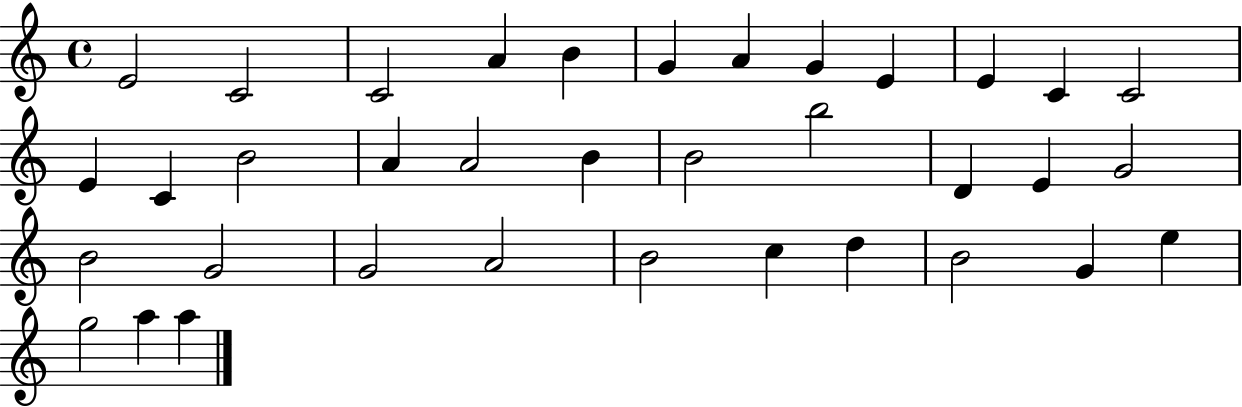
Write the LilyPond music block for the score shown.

{
  \clef treble
  \time 4/4
  \defaultTimeSignature
  \key c \major
  e'2 c'2 | c'2 a'4 b'4 | g'4 a'4 g'4 e'4 | e'4 c'4 c'2 | \break e'4 c'4 b'2 | a'4 a'2 b'4 | b'2 b''2 | d'4 e'4 g'2 | \break b'2 g'2 | g'2 a'2 | b'2 c''4 d''4 | b'2 g'4 e''4 | \break g''2 a''4 a''4 | \bar "|."
}